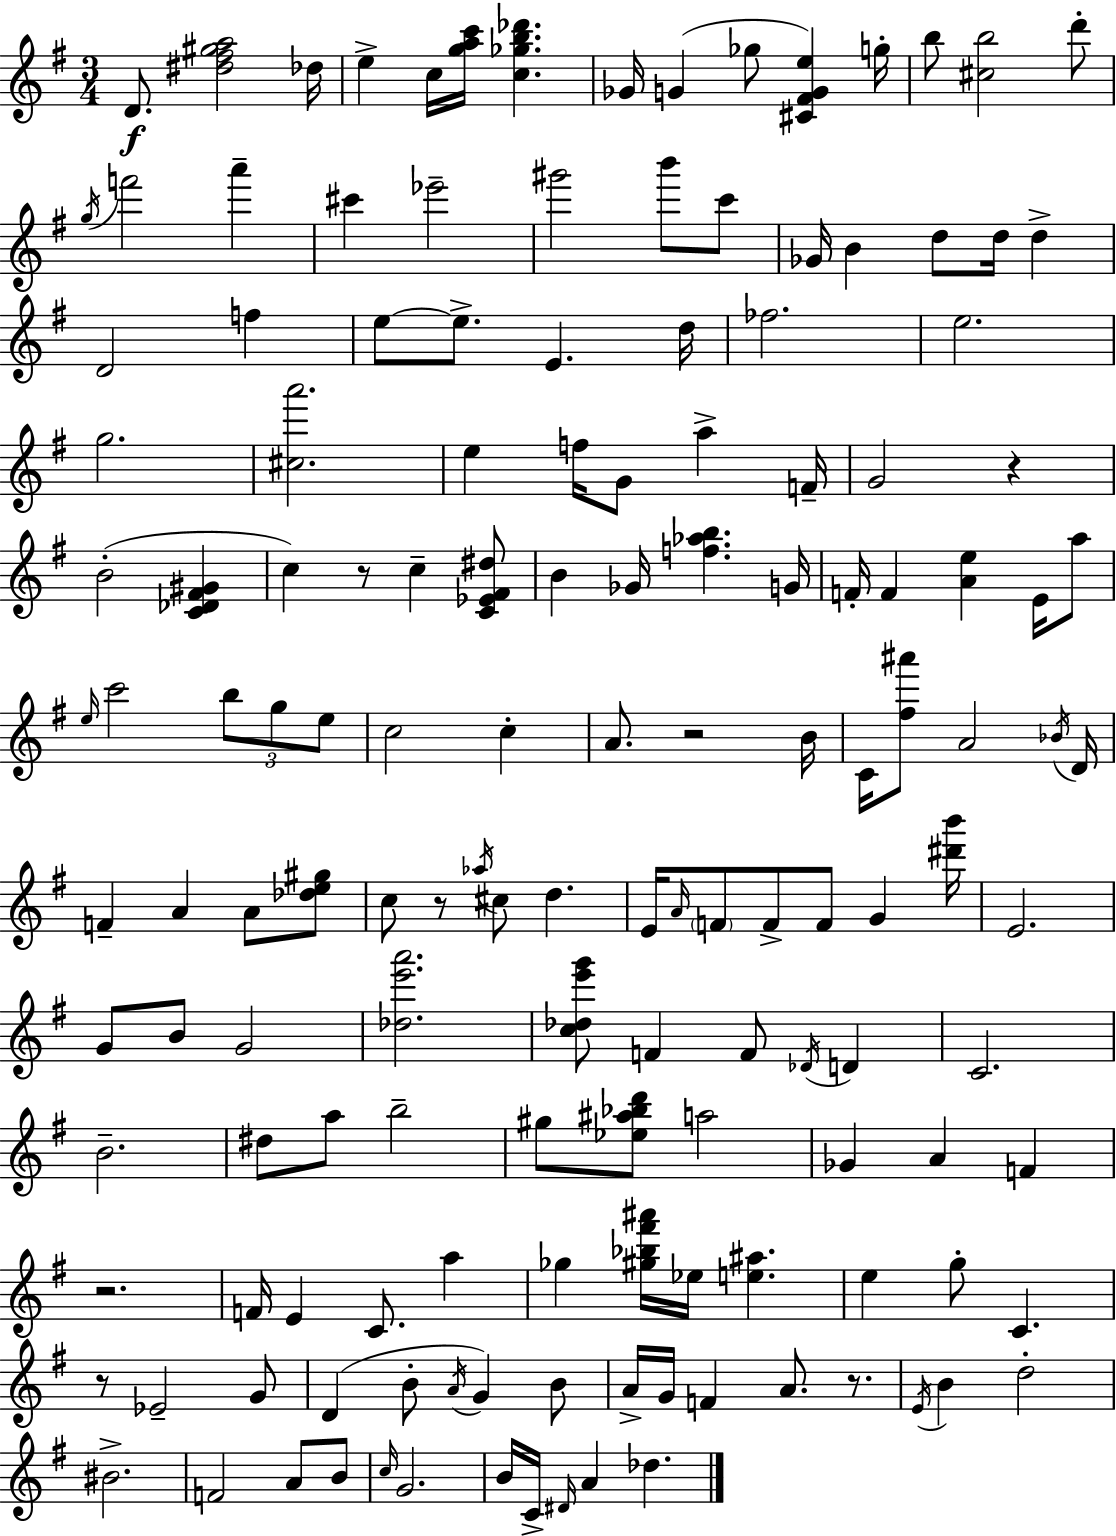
{
  \clef treble
  \numericTimeSignature
  \time 3/4
  \key e \minor
  d'8.\f <dis'' fis'' gis'' a''>2 des''16 | e''4-> c''16 <g'' a'' c'''>16 <c'' ges'' b'' des'''>4. | ges'16 g'4( ges''8 <cis' fis' g' e''>4) g''16-. | b''8 <cis'' b''>2 d'''8-. | \break \acciaccatura { g''16 } f'''2 a'''4-- | cis'''4 ees'''2-- | gis'''2 b'''8 c'''8 | ges'16 b'4 d''8 d''16 d''4-> | \break d'2 f''4 | e''8~ e''8.-> e'4. d''16 | fes''2. | e''2. | \break g''2. | <cis'' a'''>2. | e''4 f''16 g'8 a''4-> f'16-- | g'2 r4 | \break b'2-.( <c' des' fis' gis'>4 | c''4) r8 c''4-- <c' ees' fis' dis''>8 | b'4 ges'16 <f'' aes'' b''>4. g'16 | f'16-. f'4 <a' e''>4 e'16 a''8 | \break \grace { e''16 } c'''2 \tuplet 3/2 { b''8 g''8 e''8 } | c''2 c''4-. | a'8. r2 b'16 | c'16 <fis'' ais'''>8 a'2 \acciaccatura { bes'16 } d'16 | \break f'4-- a'4 a'8 <des'' e'' gis''>8 | c''8 r8 \acciaccatura { aes''16 } cis''8 d''4. | e'16 \grace { a'16 } \parenthesize f'8 f'8-> f'8 g'4 <dis''' b'''>16 | e'2. | \break g'8 b'8 g'2 | <des'' e''' a'''>2. | <c'' des'' e''' g'''>8 f'4 f'8 \acciaccatura { des'16 } d'4 | c'2. | \break b'2.-- | dis''8 a''8 b''2-- | gis''8 <ees'' ais'' bes'' d'''>8 a''2 | ges'4 a'4 f'4 | \break r2. | f'16 e'4 c'8. a''4 | ges''4 <gis'' bes'' fis''' ais'''>16 ees''16 <e'' ais''>4. | e''4 g''8-. c'4. | \break r8 ees'2-- g'8 | d'4( b'8-. \acciaccatura { a'16 } g'4) b'8 | a'16-> g'16 f'4 a'8. r8. | \acciaccatura { e'16 } b'4 d''2-. | \break bis'2.-> | f'2 a'8 b'8 | \grace { c''16 } g'2. | b'16 c'16-> \grace { dis'16 } a'4 des''4. | \break \bar "|."
}